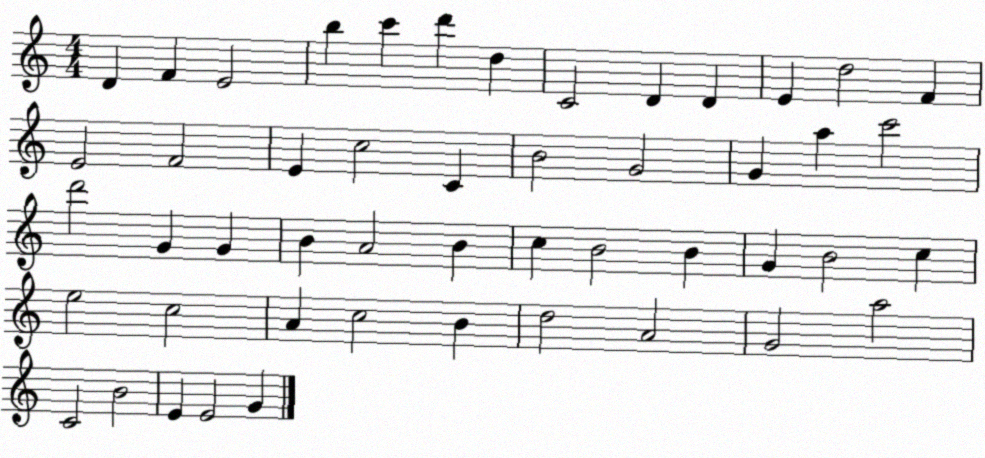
X:1
T:
M:4/4
L:1/8
K:C
D2 F2 E4 | b2 c'2 d'2 d2 | C4 D2 D2 | E2 d4 F2 |
E4 F4 | E2 c4 C2 | B4 G4 | G2 a2 c'4 |
d'4 G2 G2 | B2 A4 B2 | c2 B4 B2 | G2 B4 c2 |
e4 c4 | A2 c4 B2 | d4 A4 | G4 a4 |
C4 B4 | E2 E4 G2 |]